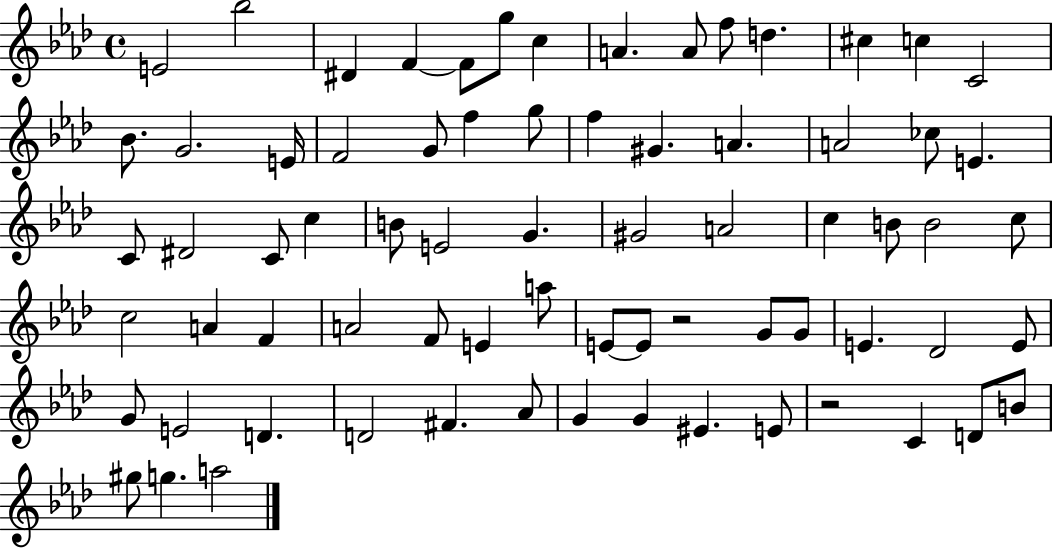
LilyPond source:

{
  \clef treble
  \time 4/4
  \defaultTimeSignature
  \key aes \major
  e'2 bes''2 | dis'4 f'4~ f'8 g''8 c''4 | a'4. a'8 f''8 d''4. | cis''4 c''4 c'2 | \break bes'8. g'2. e'16 | f'2 g'8 f''4 g''8 | f''4 gis'4. a'4. | a'2 ces''8 e'4. | \break c'8 dis'2 c'8 c''4 | b'8 e'2 g'4. | gis'2 a'2 | c''4 b'8 b'2 c''8 | \break c''2 a'4 f'4 | a'2 f'8 e'4 a''8 | e'8~ e'8 r2 g'8 g'8 | e'4. des'2 e'8 | \break g'8 e'2 d'4. | d'2 fis'4. aes'8 | g'4 g'4 eis'4. e'8 | r2 c'4 d'8 b'8 | \break gis''8 g''4. a''2 | \bar "|."
}